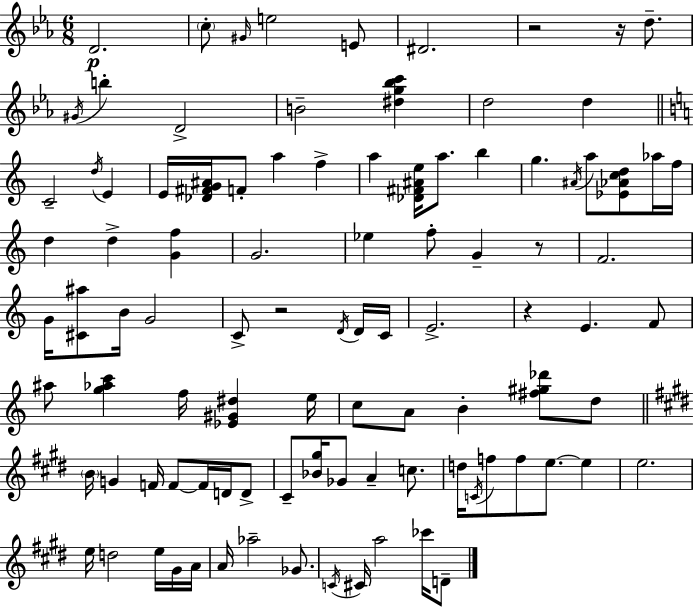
D4/h. C5/e {G#4/s} E5/h E4/e D#4/h. R/h R/s D5/e. {G#4/s} B5/q D4/h B4/h [D#5,G5,Bb5,C6]/q D5/h D5/q C4/h {D5/s} E4/q E4/s [Db4,F#4,G4,A#4]/s F4/e A5/q F5/q A5/q [Db4,F#4,A#4,E5]/s A5/e. B5/q G5/q. {A#4/s} A5/e [Eb4,Ab4,C5,D5]/e Ab5/s F5/s D5/q D5/q [G4,F5]/q G4/h. Eb5/q F5/e G4/q R/e F4/h. G4/s [C#4,A#5]/e B4/s G4/h C4/e R/h {D4/s} D4/s C4/s E4/h. R/q E4/q. F4/e A#5/e [G5,Ab5,C6]/q F5/s [Eb4,G#4,D#5]/q E5/s C5/e A4/e B4/q [F#5,G#5,Db6]/e D5/e B4/s G4/q F4/s F4/e F4/s D4/s D4/e C#4/e [Bb4,G#5]/s Gb4/e A4/q C5/e. D5/s {C4/s} F5/e F5/e E5/e. E5/q E5/h. E5/s D5/h E5/s G#4/s A4/s A4/s Ab5/h Gb4/e. {C4/s} C#4/s A5/h Cb6/s D4/e